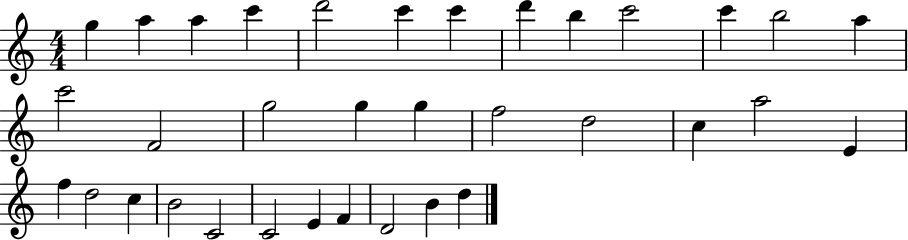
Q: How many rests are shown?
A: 0